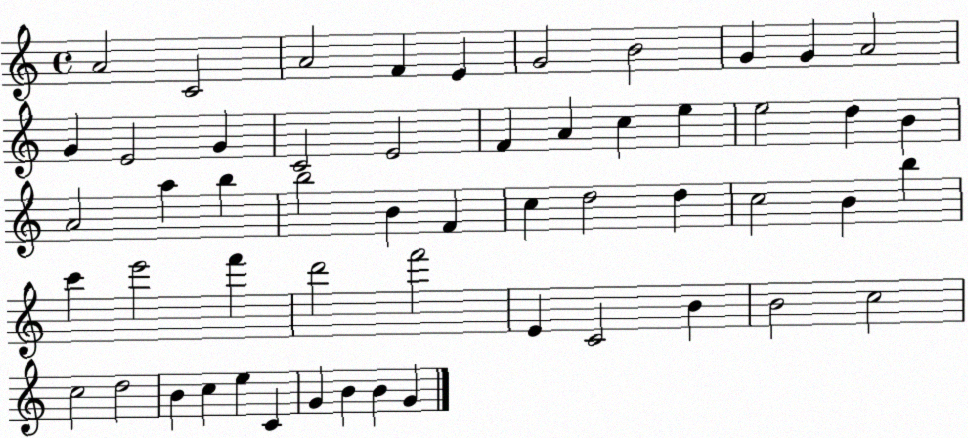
X:1
T:
M:C
L:1/8
K:C
A4 C4 | A4 F2 E2 | G4 B4 | G2 G2 A4 |
G2 E4 G2 | C4 E4 | F2 A2 c2 e2 | e4 d2 B2 |
A4 a2 b2 | b4 B2 F2 | c2 d4 d2 | c4 B2 b2 |
c'2 e'4 f'2 | d'4 f'4 | E2 C4 B2 | B4 c4 |
c4 d4 | B2 c2 e2 C2 | G2 B2 B2 G2 |]